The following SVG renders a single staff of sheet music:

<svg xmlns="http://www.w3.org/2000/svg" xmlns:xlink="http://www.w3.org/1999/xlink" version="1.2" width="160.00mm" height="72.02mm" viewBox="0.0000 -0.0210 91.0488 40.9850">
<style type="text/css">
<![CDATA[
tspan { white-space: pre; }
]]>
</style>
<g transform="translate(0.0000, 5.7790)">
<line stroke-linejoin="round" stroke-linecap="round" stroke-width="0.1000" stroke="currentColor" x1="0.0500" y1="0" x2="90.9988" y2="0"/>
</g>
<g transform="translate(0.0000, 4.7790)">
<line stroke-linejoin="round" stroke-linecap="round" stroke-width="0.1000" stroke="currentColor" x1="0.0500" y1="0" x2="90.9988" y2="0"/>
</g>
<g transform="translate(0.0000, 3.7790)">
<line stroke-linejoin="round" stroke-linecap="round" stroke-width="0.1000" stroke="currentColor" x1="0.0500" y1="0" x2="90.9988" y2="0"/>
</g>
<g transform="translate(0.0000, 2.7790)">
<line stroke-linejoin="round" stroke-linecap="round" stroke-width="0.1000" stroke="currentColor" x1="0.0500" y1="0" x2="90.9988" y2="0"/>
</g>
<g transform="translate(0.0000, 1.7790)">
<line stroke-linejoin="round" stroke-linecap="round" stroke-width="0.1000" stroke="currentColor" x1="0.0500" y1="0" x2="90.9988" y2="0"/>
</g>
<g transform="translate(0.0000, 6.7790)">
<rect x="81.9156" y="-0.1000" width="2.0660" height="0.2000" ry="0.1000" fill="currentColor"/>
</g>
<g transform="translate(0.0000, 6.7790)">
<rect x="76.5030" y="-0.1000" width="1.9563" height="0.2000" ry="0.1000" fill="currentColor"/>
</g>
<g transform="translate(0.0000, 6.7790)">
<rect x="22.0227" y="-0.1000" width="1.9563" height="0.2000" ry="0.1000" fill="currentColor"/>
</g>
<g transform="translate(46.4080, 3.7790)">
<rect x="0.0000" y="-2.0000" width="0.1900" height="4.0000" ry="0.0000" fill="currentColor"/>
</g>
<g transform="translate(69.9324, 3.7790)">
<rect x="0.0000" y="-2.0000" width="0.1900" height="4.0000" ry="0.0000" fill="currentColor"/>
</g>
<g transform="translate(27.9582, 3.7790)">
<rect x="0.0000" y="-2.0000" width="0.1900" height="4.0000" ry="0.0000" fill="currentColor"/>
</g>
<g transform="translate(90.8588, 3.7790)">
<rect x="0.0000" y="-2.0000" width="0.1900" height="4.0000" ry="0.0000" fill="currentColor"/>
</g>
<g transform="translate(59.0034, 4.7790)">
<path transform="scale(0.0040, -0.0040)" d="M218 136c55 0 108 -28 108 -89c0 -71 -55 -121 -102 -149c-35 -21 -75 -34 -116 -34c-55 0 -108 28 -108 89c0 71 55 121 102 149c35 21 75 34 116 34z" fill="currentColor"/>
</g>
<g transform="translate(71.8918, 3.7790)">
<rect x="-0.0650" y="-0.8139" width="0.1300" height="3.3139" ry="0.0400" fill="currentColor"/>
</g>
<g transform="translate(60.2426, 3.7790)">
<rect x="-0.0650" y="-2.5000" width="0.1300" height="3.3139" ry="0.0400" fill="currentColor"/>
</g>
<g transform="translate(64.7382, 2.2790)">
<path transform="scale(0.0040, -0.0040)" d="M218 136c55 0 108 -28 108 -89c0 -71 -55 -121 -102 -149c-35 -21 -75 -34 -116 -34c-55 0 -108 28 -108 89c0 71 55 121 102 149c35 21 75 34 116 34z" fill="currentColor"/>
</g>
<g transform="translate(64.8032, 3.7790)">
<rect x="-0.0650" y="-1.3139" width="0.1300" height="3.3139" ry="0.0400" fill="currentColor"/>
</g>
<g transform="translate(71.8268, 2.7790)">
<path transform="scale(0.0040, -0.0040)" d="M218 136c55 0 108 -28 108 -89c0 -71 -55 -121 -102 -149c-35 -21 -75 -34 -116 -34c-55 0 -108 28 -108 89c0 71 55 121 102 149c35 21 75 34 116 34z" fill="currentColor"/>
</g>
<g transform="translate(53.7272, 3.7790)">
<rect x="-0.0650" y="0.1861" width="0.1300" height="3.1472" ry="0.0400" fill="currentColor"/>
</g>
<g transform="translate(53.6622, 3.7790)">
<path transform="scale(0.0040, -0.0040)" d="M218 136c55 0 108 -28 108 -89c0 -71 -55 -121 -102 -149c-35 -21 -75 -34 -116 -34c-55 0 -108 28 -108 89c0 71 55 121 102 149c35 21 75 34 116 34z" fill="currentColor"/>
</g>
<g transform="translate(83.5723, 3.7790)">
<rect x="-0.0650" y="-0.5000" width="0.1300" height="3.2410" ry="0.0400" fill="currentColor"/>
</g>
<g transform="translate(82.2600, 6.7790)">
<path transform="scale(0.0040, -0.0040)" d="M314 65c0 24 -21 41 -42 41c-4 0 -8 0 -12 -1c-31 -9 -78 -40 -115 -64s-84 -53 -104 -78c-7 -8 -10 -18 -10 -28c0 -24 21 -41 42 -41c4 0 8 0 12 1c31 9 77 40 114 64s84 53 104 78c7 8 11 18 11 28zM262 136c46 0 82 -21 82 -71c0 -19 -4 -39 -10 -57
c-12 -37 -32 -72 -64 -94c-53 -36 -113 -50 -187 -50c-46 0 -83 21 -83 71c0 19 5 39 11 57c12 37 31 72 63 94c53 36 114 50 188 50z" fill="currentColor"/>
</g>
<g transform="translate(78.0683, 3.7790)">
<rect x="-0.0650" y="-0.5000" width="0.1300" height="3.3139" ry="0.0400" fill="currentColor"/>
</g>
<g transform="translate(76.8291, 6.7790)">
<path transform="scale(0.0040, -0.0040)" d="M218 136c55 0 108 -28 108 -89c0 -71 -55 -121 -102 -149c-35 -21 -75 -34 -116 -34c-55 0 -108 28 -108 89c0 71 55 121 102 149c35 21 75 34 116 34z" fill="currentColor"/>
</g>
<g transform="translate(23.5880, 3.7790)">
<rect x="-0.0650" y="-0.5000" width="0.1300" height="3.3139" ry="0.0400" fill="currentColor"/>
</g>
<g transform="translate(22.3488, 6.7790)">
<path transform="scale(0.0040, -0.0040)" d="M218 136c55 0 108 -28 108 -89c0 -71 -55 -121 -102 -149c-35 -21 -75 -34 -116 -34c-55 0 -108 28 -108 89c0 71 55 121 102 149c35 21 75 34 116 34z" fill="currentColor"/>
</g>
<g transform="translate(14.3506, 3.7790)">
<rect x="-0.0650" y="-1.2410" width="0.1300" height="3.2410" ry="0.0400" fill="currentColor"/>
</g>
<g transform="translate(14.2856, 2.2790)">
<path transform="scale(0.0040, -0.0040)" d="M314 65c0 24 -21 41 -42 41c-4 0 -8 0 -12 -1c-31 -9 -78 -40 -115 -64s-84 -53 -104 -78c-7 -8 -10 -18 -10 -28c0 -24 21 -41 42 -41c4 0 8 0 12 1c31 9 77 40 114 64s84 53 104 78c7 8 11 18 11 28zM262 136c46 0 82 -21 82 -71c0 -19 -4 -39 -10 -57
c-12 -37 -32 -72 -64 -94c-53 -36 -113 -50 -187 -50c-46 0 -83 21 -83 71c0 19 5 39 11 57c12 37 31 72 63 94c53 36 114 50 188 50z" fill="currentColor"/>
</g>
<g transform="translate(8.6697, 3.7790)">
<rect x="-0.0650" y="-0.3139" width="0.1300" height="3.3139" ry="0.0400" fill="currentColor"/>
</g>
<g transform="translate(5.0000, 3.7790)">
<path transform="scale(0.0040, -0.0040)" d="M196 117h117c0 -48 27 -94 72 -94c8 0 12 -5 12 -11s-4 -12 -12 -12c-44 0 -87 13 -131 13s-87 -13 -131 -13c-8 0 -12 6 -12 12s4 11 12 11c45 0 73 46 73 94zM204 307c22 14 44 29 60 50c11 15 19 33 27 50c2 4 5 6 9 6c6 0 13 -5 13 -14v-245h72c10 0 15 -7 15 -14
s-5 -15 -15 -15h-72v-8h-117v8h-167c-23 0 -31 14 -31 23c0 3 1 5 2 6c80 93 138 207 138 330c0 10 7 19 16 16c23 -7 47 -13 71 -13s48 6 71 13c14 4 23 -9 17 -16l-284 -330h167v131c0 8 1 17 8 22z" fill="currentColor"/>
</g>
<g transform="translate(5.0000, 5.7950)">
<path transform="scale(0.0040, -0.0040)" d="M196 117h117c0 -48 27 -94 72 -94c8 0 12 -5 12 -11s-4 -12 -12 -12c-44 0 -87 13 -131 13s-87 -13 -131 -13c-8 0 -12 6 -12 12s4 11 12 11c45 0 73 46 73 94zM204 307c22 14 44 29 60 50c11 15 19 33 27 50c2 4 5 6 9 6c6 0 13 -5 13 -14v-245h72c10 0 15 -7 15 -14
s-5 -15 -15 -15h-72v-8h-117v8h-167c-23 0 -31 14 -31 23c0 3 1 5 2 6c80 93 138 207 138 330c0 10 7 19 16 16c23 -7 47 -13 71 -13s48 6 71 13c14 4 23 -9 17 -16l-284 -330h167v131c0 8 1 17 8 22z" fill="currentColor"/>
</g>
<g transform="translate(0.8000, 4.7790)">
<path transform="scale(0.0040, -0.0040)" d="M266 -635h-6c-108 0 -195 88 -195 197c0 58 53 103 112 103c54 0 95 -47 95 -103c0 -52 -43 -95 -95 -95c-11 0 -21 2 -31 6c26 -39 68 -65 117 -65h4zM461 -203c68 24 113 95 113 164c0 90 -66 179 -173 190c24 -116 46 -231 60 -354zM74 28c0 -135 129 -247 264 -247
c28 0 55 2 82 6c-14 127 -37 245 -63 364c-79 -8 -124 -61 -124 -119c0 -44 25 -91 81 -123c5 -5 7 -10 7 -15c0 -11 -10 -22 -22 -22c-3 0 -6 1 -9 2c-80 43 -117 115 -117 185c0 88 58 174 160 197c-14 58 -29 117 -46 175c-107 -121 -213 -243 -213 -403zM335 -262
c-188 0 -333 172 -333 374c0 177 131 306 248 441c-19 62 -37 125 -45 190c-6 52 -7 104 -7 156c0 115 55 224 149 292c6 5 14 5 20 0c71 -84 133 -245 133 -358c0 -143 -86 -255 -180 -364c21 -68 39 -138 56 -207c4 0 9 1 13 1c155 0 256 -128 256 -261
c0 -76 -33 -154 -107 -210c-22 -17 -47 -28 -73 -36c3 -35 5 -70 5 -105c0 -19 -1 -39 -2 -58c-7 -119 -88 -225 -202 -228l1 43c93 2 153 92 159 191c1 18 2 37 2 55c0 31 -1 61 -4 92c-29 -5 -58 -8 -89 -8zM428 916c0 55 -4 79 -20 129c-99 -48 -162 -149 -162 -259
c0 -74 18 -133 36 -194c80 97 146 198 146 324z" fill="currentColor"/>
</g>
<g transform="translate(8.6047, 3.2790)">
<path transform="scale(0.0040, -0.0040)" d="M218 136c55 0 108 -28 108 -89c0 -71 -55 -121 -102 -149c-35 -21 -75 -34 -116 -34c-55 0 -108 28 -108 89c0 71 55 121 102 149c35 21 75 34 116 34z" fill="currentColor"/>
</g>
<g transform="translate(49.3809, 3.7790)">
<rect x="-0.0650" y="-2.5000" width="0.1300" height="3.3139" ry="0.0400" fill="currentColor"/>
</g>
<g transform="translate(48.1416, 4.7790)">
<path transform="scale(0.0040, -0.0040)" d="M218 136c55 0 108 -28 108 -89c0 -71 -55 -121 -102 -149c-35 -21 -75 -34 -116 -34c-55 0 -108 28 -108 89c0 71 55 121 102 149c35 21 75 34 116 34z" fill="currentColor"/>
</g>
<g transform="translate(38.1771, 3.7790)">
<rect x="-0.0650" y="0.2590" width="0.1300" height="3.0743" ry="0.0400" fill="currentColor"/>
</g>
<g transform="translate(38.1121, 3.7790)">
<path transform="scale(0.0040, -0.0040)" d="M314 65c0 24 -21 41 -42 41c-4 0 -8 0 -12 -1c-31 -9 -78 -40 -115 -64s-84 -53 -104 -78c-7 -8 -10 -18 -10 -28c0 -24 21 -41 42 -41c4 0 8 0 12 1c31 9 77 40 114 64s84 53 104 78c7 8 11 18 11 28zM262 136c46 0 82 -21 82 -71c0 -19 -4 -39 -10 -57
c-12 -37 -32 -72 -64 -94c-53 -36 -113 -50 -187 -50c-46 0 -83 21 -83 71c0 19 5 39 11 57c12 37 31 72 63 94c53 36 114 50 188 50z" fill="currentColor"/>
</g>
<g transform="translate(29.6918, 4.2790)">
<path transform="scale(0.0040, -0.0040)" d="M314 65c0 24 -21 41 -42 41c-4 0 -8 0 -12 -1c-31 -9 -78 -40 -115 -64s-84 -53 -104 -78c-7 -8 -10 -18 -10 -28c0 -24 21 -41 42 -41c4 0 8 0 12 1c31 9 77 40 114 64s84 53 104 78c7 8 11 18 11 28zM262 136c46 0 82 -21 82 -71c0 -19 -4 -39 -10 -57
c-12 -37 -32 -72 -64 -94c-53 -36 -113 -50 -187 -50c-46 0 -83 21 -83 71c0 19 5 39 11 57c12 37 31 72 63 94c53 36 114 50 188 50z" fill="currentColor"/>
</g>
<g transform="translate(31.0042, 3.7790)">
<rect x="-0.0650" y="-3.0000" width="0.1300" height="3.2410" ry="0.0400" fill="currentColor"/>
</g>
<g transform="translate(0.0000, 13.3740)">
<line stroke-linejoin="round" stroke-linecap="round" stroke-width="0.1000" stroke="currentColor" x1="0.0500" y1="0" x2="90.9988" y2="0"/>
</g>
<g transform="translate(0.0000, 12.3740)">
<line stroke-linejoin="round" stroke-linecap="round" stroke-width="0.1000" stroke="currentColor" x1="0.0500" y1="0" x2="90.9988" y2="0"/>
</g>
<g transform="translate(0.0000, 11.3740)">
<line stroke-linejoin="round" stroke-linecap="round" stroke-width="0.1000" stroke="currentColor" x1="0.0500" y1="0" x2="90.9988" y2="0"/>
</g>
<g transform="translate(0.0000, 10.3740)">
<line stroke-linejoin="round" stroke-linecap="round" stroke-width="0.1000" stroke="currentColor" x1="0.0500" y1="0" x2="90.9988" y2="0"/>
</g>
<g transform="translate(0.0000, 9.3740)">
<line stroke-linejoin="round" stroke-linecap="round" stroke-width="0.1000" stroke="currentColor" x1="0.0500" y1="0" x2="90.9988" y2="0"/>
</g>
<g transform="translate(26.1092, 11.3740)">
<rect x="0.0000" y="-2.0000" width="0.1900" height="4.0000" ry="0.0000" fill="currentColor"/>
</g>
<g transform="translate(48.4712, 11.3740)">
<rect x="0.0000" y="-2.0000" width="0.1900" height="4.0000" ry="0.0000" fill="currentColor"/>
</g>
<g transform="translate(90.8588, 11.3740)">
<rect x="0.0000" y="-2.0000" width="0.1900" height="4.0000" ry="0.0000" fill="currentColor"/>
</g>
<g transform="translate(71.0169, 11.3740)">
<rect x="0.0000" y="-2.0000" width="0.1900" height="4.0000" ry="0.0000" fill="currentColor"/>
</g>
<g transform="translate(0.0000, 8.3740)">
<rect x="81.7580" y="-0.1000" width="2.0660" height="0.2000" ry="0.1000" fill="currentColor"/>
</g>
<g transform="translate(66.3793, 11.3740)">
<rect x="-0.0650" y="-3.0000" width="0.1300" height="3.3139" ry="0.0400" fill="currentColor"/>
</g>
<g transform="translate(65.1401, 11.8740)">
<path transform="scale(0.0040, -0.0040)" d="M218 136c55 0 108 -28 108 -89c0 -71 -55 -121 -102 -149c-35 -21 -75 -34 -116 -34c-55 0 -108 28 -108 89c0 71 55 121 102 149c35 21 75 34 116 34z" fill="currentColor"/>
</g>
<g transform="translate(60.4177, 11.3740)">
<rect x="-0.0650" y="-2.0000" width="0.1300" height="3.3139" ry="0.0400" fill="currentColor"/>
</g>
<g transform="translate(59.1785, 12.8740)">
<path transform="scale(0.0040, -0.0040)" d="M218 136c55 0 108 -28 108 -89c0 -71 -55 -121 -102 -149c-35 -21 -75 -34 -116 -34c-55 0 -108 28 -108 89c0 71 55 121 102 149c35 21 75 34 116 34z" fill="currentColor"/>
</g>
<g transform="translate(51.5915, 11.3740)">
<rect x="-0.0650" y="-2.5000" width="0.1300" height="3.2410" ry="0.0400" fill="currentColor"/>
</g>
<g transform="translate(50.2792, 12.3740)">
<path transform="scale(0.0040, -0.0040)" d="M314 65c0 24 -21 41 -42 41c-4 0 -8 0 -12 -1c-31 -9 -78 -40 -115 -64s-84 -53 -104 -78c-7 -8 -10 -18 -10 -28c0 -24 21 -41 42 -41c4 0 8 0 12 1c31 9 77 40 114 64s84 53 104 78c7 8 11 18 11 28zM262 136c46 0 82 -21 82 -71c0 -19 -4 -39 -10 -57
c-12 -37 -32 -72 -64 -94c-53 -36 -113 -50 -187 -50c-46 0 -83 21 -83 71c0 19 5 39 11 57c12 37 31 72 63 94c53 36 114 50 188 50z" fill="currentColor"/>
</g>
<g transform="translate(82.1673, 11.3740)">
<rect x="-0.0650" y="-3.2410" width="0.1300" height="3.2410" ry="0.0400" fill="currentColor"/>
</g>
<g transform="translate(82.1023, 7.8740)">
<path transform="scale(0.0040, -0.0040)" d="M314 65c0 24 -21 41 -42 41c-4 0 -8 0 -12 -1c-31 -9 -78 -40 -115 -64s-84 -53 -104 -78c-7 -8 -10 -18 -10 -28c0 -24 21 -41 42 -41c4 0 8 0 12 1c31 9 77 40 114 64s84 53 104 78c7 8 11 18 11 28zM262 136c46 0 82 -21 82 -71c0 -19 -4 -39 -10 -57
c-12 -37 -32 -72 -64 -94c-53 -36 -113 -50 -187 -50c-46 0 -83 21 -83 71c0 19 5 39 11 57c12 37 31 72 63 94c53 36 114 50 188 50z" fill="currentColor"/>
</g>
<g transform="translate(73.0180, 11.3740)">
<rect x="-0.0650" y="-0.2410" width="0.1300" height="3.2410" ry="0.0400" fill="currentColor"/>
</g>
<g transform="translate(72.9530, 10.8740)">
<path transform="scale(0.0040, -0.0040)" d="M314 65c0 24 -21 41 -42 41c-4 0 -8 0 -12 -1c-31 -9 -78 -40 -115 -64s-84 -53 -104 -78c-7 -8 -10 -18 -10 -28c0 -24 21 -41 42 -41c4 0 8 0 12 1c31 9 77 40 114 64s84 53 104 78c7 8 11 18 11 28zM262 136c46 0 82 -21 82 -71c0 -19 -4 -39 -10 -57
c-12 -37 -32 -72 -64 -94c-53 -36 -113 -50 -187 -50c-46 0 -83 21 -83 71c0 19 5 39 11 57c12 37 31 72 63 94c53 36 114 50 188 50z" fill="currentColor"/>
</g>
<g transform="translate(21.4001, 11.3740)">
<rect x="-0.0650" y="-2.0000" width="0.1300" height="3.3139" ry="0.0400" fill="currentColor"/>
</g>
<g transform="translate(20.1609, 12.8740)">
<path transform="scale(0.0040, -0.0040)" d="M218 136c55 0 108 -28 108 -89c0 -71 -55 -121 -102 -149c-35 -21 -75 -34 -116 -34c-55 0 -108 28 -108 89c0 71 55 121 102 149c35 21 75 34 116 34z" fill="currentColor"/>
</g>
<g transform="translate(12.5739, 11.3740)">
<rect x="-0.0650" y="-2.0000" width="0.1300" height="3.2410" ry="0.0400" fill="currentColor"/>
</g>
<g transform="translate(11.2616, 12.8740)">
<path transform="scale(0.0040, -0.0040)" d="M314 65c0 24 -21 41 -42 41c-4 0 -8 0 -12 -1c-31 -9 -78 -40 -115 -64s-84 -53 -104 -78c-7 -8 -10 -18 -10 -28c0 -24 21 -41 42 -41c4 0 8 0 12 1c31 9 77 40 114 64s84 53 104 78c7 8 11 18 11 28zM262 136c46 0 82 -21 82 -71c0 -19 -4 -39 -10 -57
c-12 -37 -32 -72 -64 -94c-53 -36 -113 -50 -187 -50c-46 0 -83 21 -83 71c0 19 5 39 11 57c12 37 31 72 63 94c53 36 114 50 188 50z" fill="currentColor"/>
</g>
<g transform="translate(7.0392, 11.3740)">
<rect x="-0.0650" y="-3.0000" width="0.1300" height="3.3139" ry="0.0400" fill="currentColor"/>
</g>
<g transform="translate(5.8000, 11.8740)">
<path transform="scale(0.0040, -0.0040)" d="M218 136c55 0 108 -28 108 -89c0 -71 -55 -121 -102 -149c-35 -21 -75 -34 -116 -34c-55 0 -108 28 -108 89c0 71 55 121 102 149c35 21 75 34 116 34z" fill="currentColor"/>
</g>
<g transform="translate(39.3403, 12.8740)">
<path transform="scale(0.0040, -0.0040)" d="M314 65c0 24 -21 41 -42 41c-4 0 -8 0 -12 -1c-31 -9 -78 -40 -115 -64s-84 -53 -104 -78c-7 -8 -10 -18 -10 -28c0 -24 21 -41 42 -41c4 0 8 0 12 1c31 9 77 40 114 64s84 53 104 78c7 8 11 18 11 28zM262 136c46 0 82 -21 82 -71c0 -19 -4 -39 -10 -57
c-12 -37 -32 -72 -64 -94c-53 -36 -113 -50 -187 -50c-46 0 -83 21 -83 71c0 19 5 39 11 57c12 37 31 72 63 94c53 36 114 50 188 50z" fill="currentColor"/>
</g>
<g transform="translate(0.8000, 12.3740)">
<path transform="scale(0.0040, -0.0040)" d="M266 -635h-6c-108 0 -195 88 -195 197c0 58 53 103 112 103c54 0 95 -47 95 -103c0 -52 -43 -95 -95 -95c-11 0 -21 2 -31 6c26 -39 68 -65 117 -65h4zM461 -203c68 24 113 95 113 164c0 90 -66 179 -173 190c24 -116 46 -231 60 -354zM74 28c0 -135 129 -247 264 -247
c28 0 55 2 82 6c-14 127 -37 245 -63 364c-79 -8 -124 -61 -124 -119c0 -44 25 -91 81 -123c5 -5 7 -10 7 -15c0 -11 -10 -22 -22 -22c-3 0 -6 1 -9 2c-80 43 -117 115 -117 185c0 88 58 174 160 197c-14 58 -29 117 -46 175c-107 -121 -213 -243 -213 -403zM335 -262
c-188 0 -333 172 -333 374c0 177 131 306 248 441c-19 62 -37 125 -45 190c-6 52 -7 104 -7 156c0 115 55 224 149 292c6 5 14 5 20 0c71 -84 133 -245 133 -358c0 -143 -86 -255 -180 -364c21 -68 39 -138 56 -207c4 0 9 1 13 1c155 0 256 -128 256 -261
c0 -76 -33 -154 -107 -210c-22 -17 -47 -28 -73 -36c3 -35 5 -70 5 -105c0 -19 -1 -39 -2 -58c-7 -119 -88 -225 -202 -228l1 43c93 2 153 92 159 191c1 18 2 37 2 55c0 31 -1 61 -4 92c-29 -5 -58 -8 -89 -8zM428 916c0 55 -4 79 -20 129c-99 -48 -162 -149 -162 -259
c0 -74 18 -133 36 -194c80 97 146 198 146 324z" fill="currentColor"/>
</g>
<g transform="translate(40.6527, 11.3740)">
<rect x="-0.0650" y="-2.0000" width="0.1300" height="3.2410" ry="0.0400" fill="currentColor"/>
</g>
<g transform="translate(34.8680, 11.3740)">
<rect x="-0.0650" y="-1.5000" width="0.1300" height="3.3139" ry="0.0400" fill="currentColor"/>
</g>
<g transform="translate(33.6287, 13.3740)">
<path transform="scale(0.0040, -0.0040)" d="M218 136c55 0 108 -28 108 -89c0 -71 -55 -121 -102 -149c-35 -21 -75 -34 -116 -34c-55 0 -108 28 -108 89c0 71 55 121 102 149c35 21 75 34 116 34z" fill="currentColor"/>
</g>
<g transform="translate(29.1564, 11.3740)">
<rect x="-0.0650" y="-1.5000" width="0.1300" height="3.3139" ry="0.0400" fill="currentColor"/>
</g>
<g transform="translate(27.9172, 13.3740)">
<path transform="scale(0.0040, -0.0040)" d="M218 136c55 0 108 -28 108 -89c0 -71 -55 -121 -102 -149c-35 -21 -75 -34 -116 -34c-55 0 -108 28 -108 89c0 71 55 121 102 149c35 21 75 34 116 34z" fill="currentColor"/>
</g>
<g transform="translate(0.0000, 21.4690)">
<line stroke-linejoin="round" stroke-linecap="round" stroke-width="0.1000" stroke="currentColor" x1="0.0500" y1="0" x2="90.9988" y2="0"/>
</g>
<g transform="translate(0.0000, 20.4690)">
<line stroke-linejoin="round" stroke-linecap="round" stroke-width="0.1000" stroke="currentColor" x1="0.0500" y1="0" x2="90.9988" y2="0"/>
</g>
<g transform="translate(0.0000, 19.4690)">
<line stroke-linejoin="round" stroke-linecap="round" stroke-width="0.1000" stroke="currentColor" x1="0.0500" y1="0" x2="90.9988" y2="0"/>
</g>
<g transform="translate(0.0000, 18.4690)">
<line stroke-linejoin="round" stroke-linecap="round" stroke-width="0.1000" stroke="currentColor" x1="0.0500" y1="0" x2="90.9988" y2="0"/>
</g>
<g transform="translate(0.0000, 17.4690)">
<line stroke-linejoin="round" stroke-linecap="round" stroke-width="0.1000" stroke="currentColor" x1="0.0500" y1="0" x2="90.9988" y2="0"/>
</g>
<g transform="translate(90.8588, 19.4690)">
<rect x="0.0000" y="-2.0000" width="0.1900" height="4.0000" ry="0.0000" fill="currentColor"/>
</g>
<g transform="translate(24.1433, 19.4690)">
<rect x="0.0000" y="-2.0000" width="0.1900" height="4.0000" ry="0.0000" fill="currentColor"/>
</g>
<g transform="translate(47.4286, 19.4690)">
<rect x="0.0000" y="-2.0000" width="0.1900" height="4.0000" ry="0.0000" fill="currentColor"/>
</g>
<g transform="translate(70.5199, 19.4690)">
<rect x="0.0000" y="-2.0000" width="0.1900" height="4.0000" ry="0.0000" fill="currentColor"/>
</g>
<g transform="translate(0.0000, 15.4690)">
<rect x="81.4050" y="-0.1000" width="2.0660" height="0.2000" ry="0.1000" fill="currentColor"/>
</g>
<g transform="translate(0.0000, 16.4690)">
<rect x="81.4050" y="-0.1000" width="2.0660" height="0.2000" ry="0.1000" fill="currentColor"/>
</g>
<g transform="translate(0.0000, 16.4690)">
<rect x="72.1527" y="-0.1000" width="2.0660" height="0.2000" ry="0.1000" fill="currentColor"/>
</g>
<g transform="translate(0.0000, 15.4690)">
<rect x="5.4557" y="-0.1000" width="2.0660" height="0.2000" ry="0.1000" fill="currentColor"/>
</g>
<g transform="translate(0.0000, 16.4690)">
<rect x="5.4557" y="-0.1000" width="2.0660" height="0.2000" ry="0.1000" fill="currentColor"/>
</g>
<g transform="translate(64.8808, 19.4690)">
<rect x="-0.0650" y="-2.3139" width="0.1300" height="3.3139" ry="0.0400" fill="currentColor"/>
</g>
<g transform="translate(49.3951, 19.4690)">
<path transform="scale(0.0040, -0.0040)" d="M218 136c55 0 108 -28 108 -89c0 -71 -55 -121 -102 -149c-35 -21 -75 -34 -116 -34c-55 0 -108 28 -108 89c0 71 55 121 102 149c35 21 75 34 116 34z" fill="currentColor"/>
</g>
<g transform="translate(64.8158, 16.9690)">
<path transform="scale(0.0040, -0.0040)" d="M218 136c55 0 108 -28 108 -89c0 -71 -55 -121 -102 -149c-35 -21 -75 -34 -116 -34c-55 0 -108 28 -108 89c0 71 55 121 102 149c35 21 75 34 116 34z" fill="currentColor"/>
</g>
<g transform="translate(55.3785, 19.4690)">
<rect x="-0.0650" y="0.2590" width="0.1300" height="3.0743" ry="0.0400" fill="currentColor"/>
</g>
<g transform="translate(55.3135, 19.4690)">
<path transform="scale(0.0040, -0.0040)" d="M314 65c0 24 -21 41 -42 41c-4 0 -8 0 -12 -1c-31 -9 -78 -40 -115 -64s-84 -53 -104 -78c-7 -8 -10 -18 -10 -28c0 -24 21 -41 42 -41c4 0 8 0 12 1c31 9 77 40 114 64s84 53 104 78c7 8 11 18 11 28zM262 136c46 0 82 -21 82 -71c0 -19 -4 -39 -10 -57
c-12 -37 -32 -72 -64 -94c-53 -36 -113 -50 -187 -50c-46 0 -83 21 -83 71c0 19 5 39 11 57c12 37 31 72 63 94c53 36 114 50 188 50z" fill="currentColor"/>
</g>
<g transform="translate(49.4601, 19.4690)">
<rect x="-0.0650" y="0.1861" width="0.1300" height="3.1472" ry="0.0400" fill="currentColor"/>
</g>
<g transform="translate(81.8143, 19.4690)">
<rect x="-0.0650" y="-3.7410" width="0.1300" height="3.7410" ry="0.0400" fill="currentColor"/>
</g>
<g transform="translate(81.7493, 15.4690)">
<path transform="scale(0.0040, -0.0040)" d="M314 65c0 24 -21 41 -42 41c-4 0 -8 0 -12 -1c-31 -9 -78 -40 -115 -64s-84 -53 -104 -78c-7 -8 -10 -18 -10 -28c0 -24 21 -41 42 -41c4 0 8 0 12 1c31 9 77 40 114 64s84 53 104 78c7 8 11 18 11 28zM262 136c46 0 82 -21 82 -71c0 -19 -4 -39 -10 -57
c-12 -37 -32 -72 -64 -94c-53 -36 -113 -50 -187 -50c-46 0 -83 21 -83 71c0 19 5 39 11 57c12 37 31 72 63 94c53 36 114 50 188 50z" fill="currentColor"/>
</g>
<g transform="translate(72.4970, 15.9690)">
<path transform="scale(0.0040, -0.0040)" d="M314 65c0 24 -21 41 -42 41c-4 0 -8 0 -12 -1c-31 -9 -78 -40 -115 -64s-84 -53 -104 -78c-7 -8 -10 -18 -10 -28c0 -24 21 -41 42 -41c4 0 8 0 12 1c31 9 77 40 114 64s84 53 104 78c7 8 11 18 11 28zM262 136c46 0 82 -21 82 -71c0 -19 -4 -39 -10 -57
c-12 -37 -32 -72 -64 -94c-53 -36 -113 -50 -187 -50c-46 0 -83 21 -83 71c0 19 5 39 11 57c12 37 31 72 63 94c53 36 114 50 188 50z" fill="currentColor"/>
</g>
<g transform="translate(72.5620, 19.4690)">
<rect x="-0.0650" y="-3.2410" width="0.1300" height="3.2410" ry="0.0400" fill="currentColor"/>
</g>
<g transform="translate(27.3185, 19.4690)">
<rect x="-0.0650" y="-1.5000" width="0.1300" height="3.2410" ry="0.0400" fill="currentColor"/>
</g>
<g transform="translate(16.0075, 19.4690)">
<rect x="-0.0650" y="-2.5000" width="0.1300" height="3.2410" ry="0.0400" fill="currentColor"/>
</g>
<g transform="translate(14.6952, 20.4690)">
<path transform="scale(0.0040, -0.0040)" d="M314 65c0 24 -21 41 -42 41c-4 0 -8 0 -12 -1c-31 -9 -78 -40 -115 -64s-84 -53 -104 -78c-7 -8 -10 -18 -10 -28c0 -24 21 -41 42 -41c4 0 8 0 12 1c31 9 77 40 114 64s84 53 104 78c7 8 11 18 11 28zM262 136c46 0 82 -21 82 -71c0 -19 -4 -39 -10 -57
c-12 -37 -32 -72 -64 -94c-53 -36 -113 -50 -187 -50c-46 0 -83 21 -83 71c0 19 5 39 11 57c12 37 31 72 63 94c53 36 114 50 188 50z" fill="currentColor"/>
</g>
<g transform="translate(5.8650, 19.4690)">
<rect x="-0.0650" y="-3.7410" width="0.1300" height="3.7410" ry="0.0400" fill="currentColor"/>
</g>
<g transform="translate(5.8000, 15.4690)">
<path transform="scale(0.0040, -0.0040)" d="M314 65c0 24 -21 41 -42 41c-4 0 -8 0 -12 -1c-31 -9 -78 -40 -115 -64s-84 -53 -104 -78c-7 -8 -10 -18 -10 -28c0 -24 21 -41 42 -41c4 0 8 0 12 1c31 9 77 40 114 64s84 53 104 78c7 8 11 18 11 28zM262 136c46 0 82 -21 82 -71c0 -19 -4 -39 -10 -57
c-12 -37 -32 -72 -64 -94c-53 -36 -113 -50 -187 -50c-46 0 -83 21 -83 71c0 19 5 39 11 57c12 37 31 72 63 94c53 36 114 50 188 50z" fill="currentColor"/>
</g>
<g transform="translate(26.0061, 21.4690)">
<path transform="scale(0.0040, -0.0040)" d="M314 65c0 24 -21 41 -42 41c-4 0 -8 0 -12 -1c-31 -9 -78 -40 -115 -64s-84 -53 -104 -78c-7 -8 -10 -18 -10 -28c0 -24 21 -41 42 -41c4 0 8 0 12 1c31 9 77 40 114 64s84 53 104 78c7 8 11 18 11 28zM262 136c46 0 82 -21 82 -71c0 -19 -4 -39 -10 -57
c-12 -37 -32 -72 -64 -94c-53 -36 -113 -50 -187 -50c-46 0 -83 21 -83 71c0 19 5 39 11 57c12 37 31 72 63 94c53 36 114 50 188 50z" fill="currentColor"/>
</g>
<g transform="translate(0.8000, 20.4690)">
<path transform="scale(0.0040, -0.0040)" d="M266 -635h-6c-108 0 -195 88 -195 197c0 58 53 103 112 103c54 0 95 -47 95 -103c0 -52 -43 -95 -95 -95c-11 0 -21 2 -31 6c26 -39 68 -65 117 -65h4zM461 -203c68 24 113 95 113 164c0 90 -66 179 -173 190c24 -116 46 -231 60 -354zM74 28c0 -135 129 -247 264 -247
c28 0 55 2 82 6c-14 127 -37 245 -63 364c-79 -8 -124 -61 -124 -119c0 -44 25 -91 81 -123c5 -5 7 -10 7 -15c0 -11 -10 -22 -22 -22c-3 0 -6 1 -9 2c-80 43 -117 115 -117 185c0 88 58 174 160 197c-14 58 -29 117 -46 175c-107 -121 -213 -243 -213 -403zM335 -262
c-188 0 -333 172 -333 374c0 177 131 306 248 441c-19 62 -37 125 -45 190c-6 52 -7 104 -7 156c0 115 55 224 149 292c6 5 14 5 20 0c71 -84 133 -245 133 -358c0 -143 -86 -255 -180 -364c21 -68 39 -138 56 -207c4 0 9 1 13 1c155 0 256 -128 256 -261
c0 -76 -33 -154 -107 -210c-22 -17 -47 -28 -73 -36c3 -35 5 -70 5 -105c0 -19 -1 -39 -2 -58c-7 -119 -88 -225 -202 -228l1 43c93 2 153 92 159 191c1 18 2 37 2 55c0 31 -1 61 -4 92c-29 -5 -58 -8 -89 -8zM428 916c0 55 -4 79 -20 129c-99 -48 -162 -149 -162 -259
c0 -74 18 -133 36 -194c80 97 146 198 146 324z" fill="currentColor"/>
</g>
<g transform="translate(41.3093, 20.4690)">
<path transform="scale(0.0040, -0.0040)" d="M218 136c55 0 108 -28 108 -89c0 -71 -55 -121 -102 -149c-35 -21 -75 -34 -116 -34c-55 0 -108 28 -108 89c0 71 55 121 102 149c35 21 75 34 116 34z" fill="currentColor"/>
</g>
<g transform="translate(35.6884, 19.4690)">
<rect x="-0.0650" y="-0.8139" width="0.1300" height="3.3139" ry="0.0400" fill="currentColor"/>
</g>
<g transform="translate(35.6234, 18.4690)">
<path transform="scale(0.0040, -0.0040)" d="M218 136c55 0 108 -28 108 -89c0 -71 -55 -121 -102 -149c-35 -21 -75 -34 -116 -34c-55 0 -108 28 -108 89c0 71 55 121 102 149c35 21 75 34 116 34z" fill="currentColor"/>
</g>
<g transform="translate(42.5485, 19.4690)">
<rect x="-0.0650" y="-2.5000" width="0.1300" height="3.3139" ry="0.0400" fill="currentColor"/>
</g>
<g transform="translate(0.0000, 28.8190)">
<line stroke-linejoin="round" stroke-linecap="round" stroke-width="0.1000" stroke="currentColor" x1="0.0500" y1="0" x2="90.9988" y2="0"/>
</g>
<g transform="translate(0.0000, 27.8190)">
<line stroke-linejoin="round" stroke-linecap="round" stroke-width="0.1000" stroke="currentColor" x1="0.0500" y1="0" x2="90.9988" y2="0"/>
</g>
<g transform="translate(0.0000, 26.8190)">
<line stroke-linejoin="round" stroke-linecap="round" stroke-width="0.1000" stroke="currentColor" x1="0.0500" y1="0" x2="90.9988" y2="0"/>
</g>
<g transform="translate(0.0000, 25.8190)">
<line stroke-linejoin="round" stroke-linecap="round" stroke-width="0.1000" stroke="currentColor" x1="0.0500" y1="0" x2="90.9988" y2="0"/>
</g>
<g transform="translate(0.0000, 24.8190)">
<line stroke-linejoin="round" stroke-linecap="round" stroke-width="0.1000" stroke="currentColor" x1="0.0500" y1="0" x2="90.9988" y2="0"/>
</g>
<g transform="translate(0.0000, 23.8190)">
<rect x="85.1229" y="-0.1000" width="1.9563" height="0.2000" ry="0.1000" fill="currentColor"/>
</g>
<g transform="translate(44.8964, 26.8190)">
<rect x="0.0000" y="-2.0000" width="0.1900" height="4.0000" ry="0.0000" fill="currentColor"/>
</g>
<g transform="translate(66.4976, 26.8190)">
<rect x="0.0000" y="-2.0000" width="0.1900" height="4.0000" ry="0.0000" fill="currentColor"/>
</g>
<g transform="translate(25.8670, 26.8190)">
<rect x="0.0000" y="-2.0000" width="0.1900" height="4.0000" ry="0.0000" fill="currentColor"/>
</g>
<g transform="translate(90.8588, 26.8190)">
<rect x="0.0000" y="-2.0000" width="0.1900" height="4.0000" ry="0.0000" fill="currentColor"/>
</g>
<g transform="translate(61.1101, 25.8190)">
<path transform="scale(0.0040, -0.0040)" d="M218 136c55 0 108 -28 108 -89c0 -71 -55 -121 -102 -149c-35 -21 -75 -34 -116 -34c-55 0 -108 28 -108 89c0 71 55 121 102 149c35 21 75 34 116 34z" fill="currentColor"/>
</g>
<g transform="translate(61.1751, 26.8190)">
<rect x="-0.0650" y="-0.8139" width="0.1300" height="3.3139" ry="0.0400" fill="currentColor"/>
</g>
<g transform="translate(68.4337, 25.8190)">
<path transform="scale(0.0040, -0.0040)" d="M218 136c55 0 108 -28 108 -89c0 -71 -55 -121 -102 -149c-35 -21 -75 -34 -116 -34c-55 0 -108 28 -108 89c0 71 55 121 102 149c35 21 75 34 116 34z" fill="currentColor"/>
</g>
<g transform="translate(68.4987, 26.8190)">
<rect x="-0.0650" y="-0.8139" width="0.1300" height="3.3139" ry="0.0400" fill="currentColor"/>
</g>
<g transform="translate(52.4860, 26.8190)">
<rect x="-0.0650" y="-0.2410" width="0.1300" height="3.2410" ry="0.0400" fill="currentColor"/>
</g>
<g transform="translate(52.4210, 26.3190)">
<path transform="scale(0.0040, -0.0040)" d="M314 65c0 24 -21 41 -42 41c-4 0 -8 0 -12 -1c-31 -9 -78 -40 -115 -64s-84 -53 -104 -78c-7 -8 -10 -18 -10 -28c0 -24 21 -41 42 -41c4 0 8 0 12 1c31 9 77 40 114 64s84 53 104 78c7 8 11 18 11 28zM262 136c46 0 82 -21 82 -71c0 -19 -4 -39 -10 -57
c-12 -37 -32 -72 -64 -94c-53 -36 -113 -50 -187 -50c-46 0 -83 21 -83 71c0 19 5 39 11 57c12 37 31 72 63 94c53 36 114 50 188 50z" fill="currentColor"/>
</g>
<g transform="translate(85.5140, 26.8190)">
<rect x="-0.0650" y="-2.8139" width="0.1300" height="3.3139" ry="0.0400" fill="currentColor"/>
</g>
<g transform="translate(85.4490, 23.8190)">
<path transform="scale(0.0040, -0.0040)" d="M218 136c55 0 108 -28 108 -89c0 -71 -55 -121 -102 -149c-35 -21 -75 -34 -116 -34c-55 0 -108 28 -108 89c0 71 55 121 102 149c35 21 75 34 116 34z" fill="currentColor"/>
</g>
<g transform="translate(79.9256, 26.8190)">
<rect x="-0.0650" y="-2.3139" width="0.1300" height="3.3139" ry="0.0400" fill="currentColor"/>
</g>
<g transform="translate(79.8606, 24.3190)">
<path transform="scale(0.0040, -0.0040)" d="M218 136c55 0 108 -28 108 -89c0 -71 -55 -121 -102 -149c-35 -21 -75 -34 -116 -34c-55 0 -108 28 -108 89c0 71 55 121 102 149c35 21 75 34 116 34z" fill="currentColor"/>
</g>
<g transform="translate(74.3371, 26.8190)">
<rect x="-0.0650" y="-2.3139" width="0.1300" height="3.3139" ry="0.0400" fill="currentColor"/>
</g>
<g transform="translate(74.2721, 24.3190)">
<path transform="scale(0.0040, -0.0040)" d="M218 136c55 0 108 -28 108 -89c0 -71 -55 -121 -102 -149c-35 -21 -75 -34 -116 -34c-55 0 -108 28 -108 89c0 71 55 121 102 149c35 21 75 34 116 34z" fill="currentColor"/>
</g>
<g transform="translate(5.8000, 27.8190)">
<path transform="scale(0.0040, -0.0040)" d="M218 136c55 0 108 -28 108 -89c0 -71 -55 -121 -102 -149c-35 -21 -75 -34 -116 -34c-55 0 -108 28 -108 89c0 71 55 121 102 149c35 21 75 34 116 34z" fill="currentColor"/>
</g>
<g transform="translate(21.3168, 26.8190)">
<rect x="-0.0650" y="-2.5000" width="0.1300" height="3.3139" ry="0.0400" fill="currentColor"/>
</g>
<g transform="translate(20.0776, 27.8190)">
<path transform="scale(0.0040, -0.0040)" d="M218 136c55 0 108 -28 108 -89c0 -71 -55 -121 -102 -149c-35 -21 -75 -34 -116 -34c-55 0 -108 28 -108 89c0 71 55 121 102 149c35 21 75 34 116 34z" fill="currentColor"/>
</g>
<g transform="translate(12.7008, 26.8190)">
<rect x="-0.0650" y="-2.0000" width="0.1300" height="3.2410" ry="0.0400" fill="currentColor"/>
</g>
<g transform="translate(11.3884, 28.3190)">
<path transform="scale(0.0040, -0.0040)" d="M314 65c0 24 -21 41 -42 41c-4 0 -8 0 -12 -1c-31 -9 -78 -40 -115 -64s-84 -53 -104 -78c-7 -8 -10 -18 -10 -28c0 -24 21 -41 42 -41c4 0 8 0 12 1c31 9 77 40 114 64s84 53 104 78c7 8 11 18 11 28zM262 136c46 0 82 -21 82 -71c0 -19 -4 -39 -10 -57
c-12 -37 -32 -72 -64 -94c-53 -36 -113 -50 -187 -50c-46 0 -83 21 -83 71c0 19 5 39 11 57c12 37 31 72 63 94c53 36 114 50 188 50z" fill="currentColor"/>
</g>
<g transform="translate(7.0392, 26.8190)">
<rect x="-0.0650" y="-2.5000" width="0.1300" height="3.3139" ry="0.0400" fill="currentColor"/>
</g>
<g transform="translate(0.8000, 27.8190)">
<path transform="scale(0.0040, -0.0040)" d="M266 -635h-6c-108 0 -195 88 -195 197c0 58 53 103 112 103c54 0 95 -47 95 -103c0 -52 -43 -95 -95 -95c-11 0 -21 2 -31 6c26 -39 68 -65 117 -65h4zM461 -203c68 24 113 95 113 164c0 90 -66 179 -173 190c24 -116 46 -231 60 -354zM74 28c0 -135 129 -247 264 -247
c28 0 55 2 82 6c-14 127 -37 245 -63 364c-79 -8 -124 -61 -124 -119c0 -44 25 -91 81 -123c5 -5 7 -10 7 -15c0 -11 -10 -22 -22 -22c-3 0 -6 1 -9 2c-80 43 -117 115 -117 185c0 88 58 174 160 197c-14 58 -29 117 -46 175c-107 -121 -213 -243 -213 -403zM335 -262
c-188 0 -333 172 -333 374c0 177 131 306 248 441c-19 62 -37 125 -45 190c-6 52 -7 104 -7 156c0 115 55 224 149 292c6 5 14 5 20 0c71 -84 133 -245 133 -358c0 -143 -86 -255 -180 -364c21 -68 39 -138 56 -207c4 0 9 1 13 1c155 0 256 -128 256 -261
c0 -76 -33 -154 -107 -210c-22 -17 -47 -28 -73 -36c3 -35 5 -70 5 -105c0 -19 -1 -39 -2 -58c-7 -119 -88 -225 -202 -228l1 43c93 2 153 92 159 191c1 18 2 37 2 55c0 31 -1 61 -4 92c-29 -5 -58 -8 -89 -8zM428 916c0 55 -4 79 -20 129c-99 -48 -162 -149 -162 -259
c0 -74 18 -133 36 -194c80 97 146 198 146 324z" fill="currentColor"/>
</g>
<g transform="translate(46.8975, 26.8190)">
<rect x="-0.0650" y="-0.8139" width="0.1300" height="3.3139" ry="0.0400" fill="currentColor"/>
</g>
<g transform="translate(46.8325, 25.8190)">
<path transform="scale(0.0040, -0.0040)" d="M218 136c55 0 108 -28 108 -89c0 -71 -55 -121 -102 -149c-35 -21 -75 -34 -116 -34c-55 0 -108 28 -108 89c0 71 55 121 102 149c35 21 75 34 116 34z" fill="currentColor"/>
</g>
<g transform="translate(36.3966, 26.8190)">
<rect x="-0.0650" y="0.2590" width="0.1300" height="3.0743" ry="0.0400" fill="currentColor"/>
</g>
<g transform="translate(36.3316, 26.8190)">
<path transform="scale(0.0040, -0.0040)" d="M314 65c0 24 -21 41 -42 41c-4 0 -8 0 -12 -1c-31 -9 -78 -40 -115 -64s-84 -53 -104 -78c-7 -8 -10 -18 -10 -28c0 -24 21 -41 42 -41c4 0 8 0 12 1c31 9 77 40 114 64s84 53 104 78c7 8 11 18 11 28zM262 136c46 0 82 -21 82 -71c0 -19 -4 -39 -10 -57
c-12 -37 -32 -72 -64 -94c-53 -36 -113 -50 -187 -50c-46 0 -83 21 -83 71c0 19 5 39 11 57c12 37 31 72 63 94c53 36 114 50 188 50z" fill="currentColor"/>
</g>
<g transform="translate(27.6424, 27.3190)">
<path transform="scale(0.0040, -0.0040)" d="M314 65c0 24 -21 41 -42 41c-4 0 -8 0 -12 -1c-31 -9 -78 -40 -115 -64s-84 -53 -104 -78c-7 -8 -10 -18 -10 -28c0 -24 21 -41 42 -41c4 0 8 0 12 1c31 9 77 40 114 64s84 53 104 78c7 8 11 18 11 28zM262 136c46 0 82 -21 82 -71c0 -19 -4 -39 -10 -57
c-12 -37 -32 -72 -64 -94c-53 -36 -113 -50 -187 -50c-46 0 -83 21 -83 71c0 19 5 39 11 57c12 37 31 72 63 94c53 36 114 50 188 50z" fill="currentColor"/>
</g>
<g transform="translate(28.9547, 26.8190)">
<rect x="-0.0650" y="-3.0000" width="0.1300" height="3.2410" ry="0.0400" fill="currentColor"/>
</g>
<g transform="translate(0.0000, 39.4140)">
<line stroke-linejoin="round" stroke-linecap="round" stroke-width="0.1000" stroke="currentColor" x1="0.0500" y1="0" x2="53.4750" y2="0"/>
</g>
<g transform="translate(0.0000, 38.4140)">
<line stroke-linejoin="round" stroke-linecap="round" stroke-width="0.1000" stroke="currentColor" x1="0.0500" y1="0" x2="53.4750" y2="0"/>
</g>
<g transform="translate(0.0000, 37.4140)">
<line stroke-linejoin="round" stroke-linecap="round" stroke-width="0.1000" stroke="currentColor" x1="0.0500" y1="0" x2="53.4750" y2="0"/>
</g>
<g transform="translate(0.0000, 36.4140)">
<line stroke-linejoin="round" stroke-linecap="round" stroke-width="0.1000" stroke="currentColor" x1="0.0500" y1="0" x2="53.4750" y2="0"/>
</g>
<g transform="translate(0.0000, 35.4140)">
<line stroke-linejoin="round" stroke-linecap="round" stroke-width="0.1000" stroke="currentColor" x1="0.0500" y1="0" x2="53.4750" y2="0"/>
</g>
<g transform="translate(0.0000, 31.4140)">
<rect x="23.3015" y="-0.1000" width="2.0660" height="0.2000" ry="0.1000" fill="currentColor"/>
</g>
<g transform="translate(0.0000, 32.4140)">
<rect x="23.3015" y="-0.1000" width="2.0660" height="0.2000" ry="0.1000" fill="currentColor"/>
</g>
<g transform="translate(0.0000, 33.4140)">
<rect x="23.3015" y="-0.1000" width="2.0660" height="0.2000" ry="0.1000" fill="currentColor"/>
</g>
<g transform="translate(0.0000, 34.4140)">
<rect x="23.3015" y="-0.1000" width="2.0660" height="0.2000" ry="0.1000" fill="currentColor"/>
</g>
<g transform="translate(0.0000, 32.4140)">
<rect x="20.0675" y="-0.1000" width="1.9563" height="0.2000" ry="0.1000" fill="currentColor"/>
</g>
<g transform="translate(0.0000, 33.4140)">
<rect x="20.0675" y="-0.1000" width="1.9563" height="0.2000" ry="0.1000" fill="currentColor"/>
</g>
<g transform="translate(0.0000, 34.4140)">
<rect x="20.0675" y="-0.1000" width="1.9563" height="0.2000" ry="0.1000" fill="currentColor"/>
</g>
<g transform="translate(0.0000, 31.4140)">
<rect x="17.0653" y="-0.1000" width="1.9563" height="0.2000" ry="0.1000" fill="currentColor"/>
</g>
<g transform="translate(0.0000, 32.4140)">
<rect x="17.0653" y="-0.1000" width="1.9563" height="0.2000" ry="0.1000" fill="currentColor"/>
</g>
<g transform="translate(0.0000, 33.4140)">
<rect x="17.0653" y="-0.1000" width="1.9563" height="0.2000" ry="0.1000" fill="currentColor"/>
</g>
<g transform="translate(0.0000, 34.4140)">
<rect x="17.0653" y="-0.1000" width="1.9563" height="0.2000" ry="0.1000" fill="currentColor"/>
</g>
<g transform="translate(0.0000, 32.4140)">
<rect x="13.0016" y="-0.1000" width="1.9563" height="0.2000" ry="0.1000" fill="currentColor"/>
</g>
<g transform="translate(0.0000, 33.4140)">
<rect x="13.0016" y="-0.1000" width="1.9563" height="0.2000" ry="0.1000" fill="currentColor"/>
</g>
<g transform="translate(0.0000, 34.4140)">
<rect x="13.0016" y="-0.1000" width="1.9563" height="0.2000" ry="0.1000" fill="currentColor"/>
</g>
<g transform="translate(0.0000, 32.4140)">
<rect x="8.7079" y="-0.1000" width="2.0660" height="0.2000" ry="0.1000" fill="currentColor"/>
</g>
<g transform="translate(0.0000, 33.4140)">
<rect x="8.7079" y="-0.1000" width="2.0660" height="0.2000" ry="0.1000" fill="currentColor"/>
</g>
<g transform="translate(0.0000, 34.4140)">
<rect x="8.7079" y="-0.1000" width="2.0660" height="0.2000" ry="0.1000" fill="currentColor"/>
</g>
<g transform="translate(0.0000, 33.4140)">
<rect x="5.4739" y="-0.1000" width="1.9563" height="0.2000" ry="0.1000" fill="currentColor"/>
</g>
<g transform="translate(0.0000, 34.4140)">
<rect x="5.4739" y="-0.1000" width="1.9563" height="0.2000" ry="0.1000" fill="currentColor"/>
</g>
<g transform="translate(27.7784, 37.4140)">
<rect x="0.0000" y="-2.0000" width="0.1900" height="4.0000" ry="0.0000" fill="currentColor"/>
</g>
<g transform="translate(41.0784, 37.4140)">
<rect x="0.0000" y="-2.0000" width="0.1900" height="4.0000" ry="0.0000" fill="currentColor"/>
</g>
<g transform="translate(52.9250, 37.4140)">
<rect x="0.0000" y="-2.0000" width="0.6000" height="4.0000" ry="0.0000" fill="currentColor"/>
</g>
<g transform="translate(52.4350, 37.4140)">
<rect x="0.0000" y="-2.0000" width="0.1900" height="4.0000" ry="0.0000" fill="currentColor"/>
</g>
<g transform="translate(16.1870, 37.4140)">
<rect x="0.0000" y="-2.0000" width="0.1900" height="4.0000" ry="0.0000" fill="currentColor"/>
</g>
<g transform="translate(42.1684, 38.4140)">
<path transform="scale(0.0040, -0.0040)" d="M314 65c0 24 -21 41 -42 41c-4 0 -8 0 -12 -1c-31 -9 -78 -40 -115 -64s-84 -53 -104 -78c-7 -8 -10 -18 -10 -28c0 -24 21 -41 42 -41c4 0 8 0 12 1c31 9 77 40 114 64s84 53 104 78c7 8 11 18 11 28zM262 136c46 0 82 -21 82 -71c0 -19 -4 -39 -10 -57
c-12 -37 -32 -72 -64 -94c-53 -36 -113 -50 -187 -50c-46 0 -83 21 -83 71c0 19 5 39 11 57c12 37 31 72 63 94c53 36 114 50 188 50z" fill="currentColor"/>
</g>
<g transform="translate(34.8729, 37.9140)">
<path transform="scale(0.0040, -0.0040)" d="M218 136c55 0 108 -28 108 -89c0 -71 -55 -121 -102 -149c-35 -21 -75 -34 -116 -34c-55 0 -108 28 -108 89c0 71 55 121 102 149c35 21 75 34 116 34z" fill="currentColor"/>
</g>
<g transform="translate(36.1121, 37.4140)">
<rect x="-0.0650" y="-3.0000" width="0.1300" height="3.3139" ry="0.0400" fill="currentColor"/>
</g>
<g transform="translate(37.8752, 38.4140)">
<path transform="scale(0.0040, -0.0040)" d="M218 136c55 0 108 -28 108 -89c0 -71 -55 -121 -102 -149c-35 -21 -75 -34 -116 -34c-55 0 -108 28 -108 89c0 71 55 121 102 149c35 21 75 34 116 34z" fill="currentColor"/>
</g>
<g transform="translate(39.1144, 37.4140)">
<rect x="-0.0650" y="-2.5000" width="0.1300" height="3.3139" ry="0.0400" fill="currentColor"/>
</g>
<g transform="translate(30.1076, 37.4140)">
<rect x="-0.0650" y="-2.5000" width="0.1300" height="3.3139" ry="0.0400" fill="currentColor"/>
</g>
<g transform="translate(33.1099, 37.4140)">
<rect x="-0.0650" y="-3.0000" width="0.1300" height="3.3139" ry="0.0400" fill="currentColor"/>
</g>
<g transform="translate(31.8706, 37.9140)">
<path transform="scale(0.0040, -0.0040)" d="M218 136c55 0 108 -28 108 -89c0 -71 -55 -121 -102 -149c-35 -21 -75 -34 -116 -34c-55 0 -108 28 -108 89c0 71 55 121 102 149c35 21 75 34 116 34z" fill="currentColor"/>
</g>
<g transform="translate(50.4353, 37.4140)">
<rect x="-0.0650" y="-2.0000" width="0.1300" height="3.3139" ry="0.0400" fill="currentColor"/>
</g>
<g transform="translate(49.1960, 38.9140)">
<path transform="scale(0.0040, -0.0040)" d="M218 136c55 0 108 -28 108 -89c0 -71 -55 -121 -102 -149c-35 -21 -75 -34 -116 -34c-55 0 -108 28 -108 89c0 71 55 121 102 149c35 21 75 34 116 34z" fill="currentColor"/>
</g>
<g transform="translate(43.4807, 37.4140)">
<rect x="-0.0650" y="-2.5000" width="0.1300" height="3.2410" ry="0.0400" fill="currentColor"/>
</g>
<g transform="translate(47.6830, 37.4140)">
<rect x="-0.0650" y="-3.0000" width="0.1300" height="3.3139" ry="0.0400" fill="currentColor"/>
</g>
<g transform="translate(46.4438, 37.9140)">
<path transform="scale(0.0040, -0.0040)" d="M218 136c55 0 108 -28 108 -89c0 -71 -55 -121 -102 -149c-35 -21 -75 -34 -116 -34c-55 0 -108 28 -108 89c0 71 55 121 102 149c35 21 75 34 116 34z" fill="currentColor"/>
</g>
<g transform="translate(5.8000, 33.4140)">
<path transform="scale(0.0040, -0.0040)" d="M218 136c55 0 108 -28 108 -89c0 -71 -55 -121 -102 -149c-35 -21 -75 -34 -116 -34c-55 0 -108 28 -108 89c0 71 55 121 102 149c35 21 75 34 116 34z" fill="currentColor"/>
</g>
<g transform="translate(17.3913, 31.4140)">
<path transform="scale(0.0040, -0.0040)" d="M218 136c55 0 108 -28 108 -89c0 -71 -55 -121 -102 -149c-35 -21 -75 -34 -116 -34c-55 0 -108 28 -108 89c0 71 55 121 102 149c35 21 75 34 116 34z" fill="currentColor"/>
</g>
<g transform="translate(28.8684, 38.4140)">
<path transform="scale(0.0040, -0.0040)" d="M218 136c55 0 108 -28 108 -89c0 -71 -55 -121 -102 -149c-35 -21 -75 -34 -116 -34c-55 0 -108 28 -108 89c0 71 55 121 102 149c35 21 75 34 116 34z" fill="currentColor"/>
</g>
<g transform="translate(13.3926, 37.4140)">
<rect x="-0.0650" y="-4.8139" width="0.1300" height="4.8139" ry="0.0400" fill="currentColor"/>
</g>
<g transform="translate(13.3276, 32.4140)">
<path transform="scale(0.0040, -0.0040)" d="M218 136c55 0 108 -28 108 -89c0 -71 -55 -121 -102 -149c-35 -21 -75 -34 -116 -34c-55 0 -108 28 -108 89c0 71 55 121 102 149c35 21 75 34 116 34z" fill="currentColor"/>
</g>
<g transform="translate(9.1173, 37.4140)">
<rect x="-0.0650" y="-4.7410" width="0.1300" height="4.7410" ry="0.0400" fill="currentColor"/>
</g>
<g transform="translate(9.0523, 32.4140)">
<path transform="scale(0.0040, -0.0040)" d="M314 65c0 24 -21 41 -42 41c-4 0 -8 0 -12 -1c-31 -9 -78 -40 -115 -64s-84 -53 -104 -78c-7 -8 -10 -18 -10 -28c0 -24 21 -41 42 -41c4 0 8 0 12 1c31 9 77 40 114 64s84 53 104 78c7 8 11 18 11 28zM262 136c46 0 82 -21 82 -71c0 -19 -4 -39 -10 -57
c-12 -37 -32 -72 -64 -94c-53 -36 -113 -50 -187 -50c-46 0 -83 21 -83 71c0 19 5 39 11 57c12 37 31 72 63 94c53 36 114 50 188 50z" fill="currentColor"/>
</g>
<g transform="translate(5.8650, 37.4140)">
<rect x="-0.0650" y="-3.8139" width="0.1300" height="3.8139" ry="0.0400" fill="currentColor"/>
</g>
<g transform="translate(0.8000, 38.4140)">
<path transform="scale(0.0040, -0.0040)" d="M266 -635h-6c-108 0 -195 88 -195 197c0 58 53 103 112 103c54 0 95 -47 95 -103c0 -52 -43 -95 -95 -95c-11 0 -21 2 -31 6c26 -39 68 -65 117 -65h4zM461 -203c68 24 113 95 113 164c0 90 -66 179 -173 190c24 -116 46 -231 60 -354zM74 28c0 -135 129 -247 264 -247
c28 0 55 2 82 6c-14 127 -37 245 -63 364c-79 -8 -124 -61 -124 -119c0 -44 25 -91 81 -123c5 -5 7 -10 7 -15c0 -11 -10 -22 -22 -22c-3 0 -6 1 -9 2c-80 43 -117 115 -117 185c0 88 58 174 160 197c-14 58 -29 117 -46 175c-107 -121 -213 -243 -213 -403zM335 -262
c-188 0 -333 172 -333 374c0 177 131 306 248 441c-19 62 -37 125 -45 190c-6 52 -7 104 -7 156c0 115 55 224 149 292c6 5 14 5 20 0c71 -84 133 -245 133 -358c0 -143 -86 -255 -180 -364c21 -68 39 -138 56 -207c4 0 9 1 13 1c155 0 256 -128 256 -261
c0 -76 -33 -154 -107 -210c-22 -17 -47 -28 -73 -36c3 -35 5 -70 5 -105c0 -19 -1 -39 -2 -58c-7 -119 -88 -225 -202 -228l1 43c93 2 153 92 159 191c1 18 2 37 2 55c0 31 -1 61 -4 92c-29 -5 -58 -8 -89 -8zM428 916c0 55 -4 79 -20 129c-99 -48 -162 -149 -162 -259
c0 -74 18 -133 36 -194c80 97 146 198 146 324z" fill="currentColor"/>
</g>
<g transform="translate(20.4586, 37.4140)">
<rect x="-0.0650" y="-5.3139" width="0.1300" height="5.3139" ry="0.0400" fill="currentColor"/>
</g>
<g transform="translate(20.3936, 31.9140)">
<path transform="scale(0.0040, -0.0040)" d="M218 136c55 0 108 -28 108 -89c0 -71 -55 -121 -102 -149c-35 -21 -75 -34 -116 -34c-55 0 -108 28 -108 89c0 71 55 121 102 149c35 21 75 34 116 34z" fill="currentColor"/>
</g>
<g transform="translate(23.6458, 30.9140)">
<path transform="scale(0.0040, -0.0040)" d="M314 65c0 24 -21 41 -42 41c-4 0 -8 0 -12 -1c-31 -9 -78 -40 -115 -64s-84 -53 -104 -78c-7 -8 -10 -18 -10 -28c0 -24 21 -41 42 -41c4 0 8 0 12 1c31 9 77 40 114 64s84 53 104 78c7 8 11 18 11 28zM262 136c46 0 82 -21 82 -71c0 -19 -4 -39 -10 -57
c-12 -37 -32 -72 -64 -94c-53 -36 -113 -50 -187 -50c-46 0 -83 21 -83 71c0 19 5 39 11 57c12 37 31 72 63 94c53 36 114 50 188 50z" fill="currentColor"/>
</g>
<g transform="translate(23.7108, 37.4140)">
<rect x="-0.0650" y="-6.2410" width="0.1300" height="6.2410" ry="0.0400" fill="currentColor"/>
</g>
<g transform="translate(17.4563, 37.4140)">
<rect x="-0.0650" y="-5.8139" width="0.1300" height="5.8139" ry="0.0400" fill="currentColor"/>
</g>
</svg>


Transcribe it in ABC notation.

X:1
T:
M:4/4
L:1/8
K:C
c2 e4 C2 | A4 B4 | G2 B2 G2 e2 | d2 C2 C4 |
A2 F4 F2 | E2 E2 F4 | G4 F2 A2 | c4 b4 |
c'4 G4 | E4 d2 G2 | B2 B4 g2 | b4 c'4 |
G2 F4 G2 | A4 B4 | d2 c4 d2 | d2 g2 g2 a2 |
c'2 e'4 e'2 | g'2 f'2 a'4 | G2 A2 A2 G2 | G4 A2 F2 |]